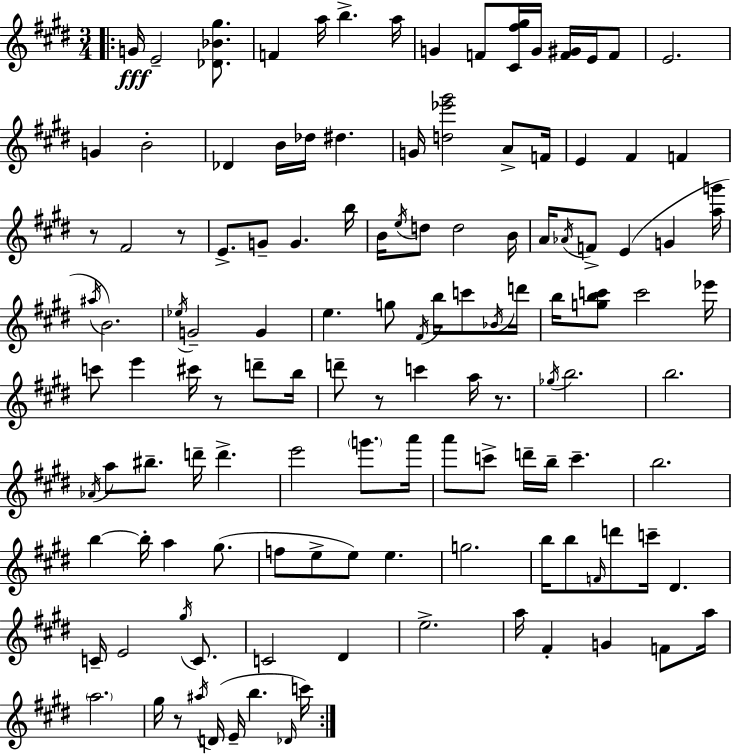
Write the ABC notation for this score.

X:1
T:
M:3/4
L:1/8
K:E
|: !fff!=G/2 !tenuto!E4 [_D_B^g]3/2 | =F2 a/2 !accent!b3 a/2 | =G2 =F [C^f^g]/2 =G/2 [=F^G]/2 E/2 =F | E6 |
=G2 .B4 | _D2 B/2 _d/2 ^d3 | =G/2 [=d_e'^g']4 !accent!A =F/2 | E2 F2 =F2 |
z F4 z | !accent!E3/2 !tenuto!=G =G3 b/2 | B/2 {/e/2} =d =d4 B/2 | A/2 {/_A/2} !accent!=F (E2 =G2 [=a=g']/2 |
{/^a/2} B6) | {/_e/2} !tenuto!=G4 =G2 | e3 =g {/F/2} b/2 =c' {/_B/2} =d'/2 | b/2 [=gb=c'] =c'4 _e'/2 |
=c' e'2 ^c'/2 z !tenuto!=d' b/2 | !tenuto!=d' z =c'2 a/2 z3/2 | {/_g/2} b6 | b6 |
{/_A/2} =a !tenuto!^b3/2 !tenuto!=d'/2 !accent!=d'3 | e'4 =g'3/2 a'/2 | a' !accent!=c' !tenuto!=d'/2 !tenuto!b/2 !tenuto!=c'3 | b6 |
b2- .b/2 a2 (g3/2 | =f !accent!e e) e3 | =g6 | b/2 b {=F/2} =d' !tenuto!=c'/2 ^D3 |
!tenuto!=C/2 E4 {/g/2} =C3/2 | =C4 D2 | !accent!e6 | a/2 .F2 =G2 =F a/2 |
a6 | g/2 z {/^a/2} (=D/2 !tenuto!E/2 b3 {_D/2} =c'/2) :|